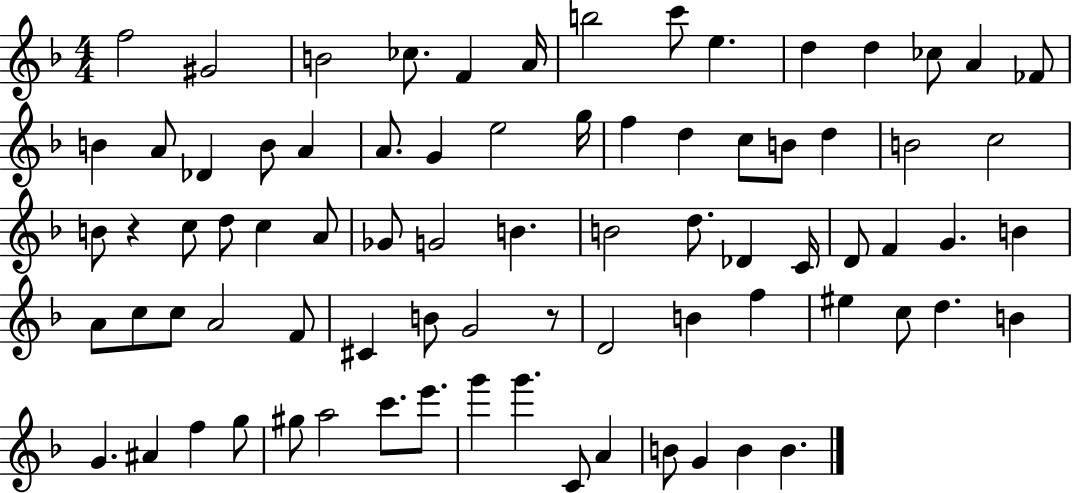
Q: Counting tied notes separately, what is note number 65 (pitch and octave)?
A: G5